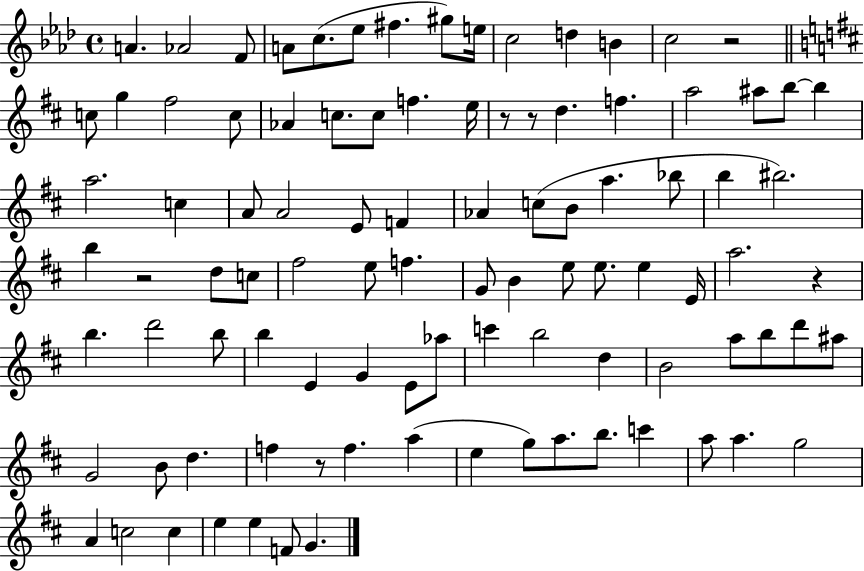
{
  \clef treble
  \time 4/4
  \defaultTimeSignature
  \key aes \major
  a'4. aes'2 f'8 | a'8 c''8.( ees''8 fis''4. gis''8) e''16 | c''2 d''4 b'4 | c''2 r2 | \break \bar "||" \break \key d \major c''8 g''4 fis''2 c''8 | aes'4 c''8. c''8 f''4. e''16 | r8 r8 d''4. f''4. | a''2 ais''8 b''8~ b''4 | \break a''2. c''4 | a'8 a'2 e'8 f'4 | aes'4 c''8( b'8 a''4. bes''8 | b''4 bis''2.) | \break b''4 r2 d''8 c''8 | fis''2 e''8 f''4. | g'8 b'4 e''8 e''8. e''4 e'16 | a''2. r4 | \break b''4. d'''2 b''8 | b''4 e'4 g'4 e'8 aes''8 | c'''4 b''2 d''4 | b'2 a''8 b''8 d'''8 ais''8 | \break g'2 b'8 d''4. | f''4 r8 f''4. a''4( | e''4 g''8) a''8. b''8. c'''4 | a''8 a''4. g''2 | \break a'4 c''2 c''4 | e''4 e''4 f'8 g'4. | \bar "|."
}